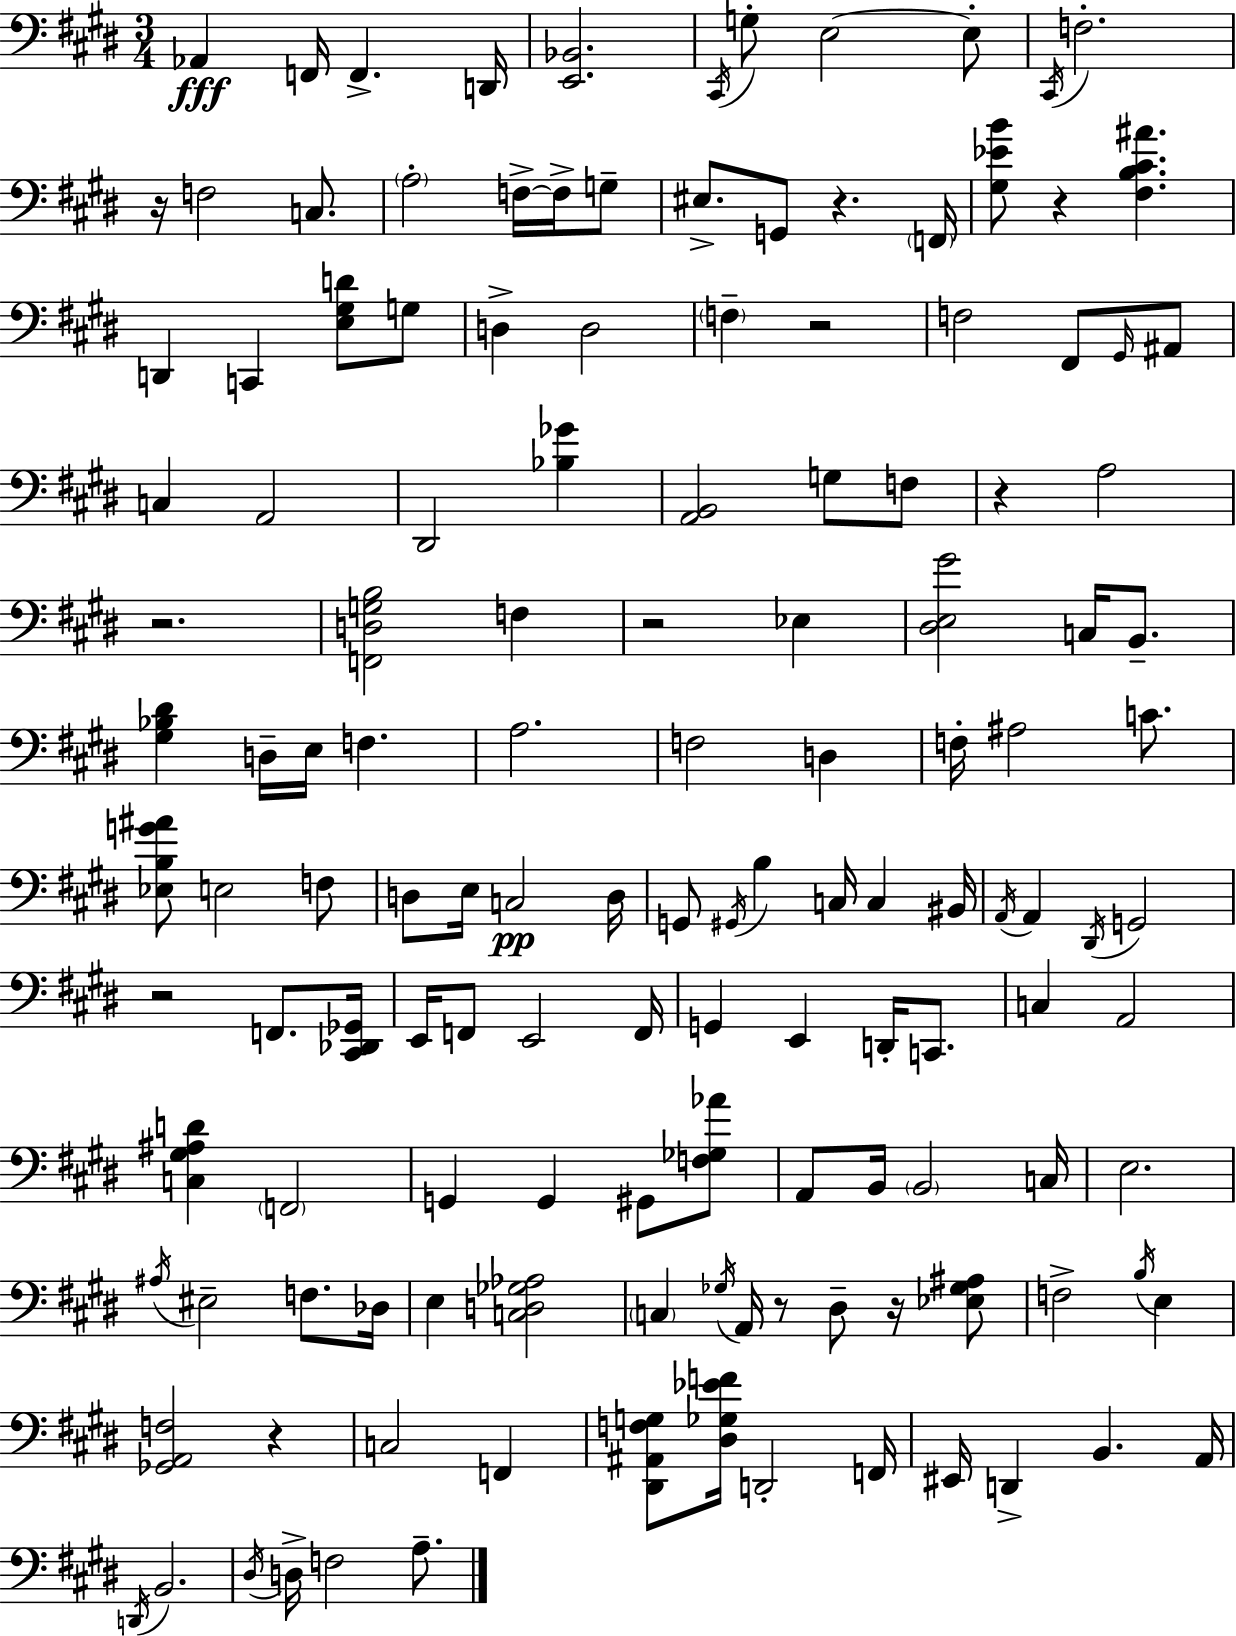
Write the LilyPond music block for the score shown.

{
  \clef bass
  \numericTimeSignature
  \time 3/4
  \key e \major
  aes,4\fff f,16 f,4.-> d,16 | <e, bes,>2. | \acciaccatura { cis,16 } g8-. e2~ e8-. | \acciaccatura { cis,16 } f2.-. | \break r16 f2 c8. | \parenthesize a2-. f16->~ f16-> g8-- | eis8.-> g,8 r4. \parenthesize f,16 | <gis ees' b'>8 r4 <fis b cis' ais'>4. | \break d,4 c,4 <e gis d'>8 g8 | d4-> d2 | \parenthesize f4-- r2 | f2 fis,8 \grace { gis,16 } ais,8 | \break c4 a,2 | dis,2 <bes ges'>4 | <a, b,>2 g8 f8 | r4 a2 | \break r2. | <f, d g b>2 f4 | r2 ees4 | <dis e gis'>2 c16 b,8.-- | \break <gis bes dis'>4 d16-- e16 f4. | a2. | f2 d4 | f16-. ais2 c'8. | \break <ees b g' ais'>8 e2 f8 | d8 e16 c2\pp d16 | g,8 \acciaccatura { gis,16 } b4 c16 c4 bis,16 | \acciaccatura { a,16 } a,4 \acciaccatura { dis,16 } g,2 | \break r2 f,8. <cis, des, ges,>16 | e,16 f,8 e,2 f,16 | g,4 e,4 d,16-. c,8. | c4 a,2 | \break <c gis ais d'>4 \parenthesize f,2 | g,4 g,4 gis,8 <f ges aes'>8 | a,8 b,16 \parenthesize b,2 c16 | e2. | \break \acciaccatura { ais16 } eis2-- f8. des16 | e4 <c d ges aes>2 | \parenthesize c4 \acciaccatura { ges16 } a,16 r8 dis8-- r16 <ees ges ais>8 | f2-> \acciaccatura { b16 } e4 | \break <ges, a, f>2 r4 | c2 f,4 | <dis, ais, f g>8 <dis ges ees' f'>16 d,2-. f,16 | eis,16 d,4-> b,4. a,16 | \break \acciaccatura { d,16 } b,2. | \acciaccatura { dis16 } d16-> f2 a8.-- | \bar "|."
}